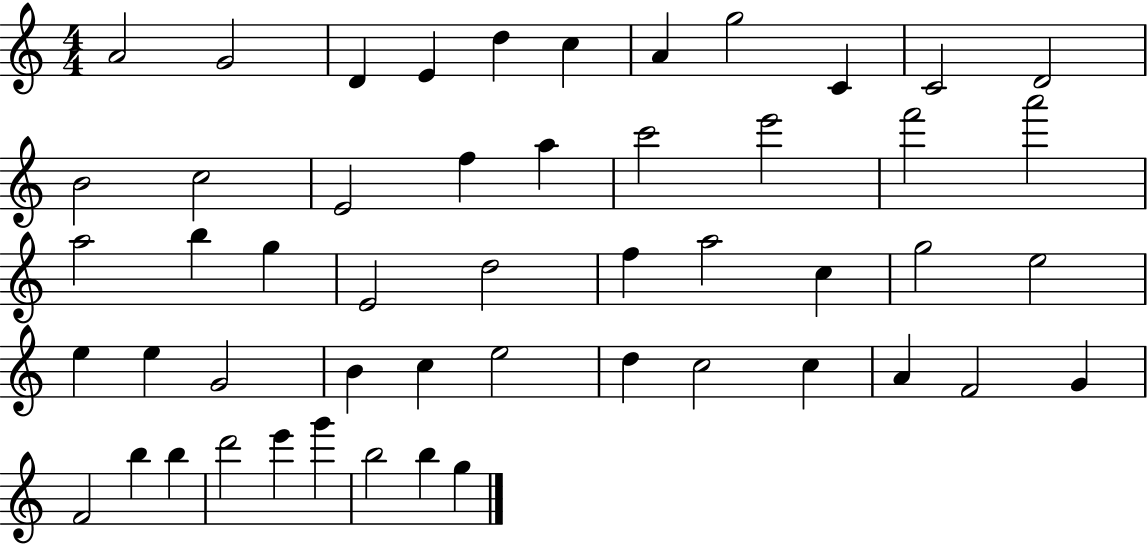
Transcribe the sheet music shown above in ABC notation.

X:1
T:
M:4/4
L:1/8
K:C
A4 G4 | D2 E2 d2 c2 | A2 g4 C2 | C4 D4 |
B4 c4 | E4 f2 a2 | c'4 e'4 | f'4 a'4 |
a4 b2 g2 | E4 d4 | f2 a4 c2 | g4 e4 |
e2 e2 G4 | B2 c2 e4 | d2 c4 c2 | A2 F4 G2 |
F4 b2 b2 | d'4 e'2 g'2 | b4 b2 g2 |]